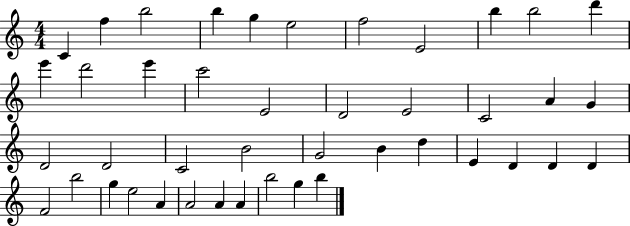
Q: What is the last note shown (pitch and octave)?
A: B5